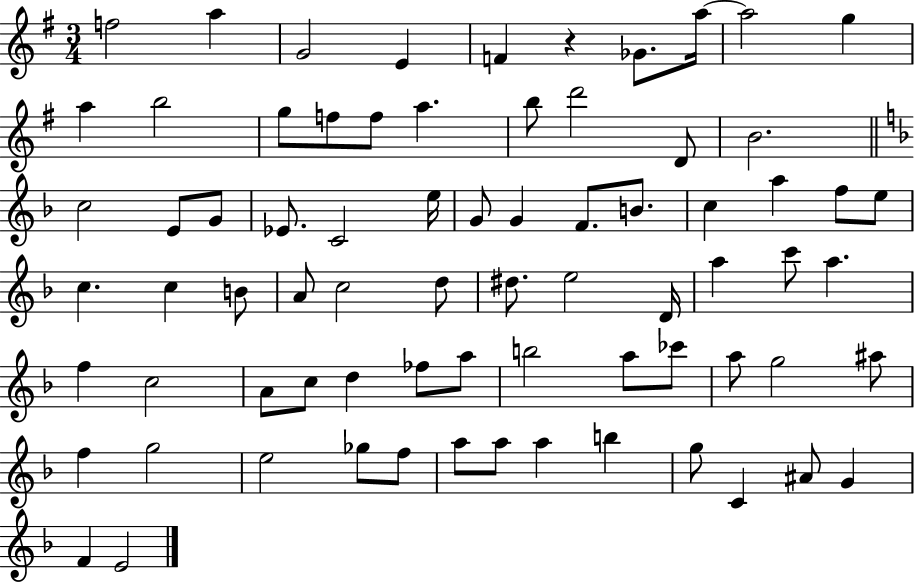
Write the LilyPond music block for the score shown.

{
  \clef treble
  \numericTimeSignature
  \time 3/4
  \key g \major
  f''2 a''4 | g'2 e'4 | f'4 r4 ges'8. a''16~ | a''2 g''4 | \break a''4 b''2 | g''8 f''8 f''8 a''4. | b''8 d'''2 d'8 | b'2. | \break \bar "||" \break \key f \major c''2 e'8 g'8 | ees'8. c'2 e''16 | g'8 g'4 f'8. b'8. | c''4 a''4 f''8 e''8 | \break c''4. c''4 b'8 | a'8 c''2 d''8 | dis''8. e''2 d'16 | a''4 c'''8 a''4. | \break f''4 c''2 | a'8 c''8 d''4 fes''8 a''8 | b''2 a''8 ces'''8 | a''8 g''2 ais''8 | \break f''4 g''2 | e''2 ges''8 f''8 | a''8 a''8 a''4 b''4 | g''8 c'4 ais'8 g'4 | \break f'4 e'2 | \bar "|."
}